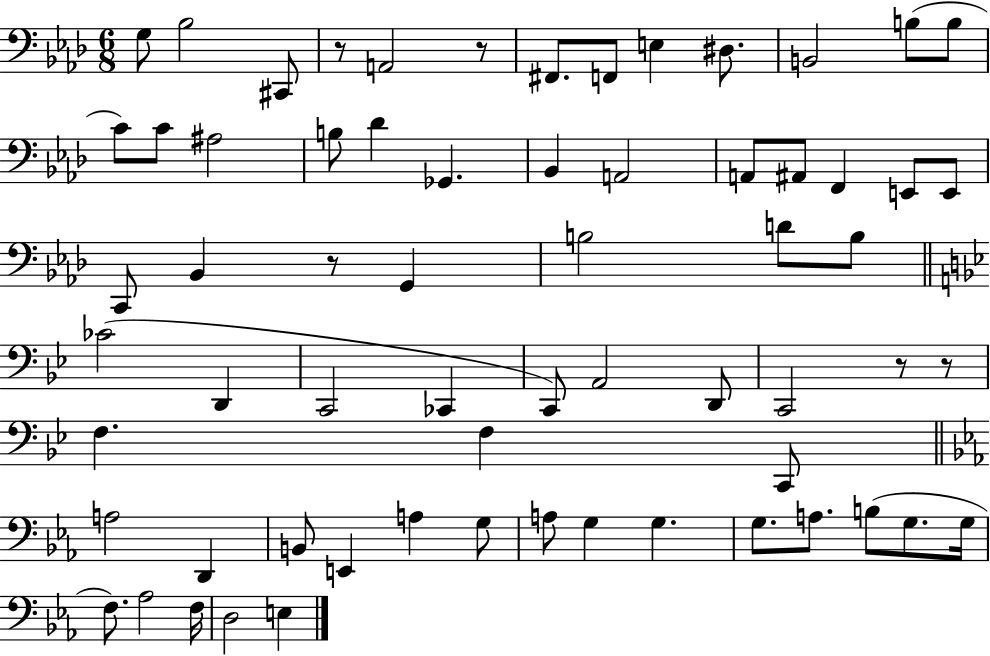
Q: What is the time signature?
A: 6/8